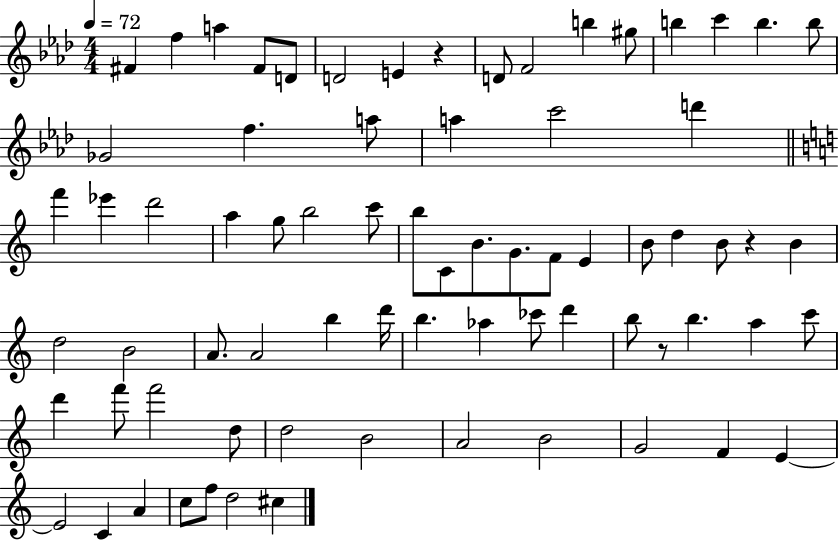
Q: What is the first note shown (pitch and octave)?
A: F#4